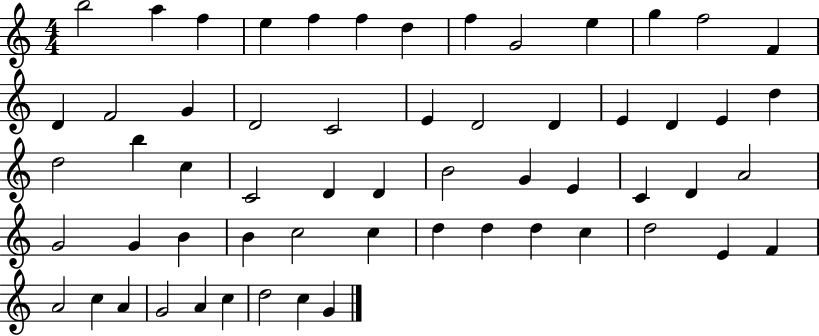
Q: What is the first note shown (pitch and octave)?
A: B5